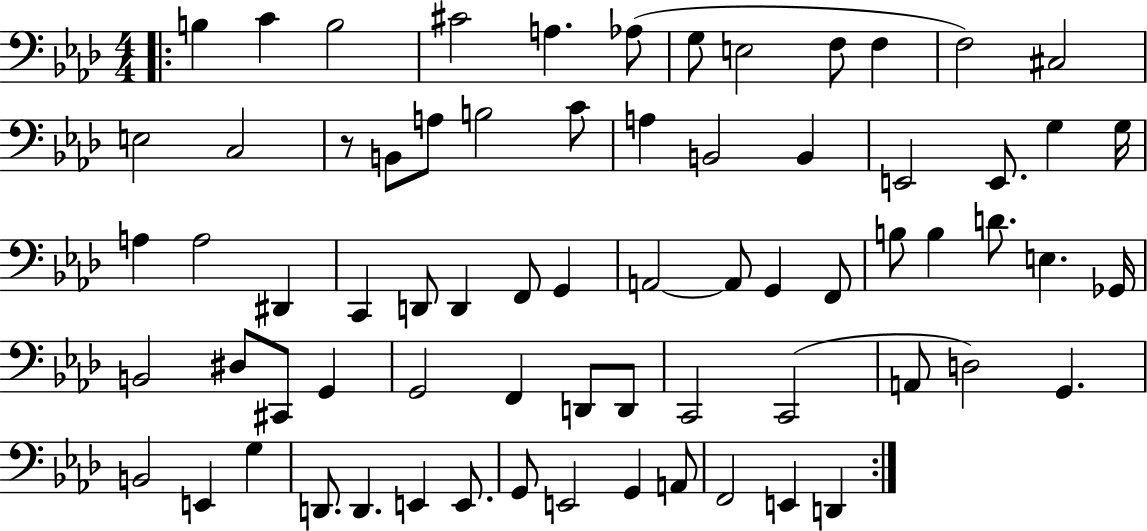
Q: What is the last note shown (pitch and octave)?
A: D2